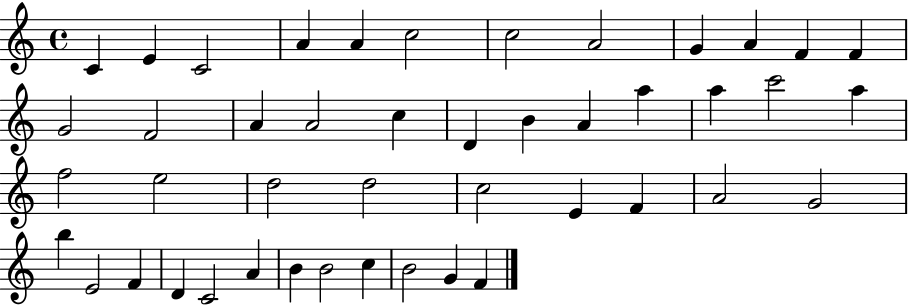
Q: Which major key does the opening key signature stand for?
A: C major